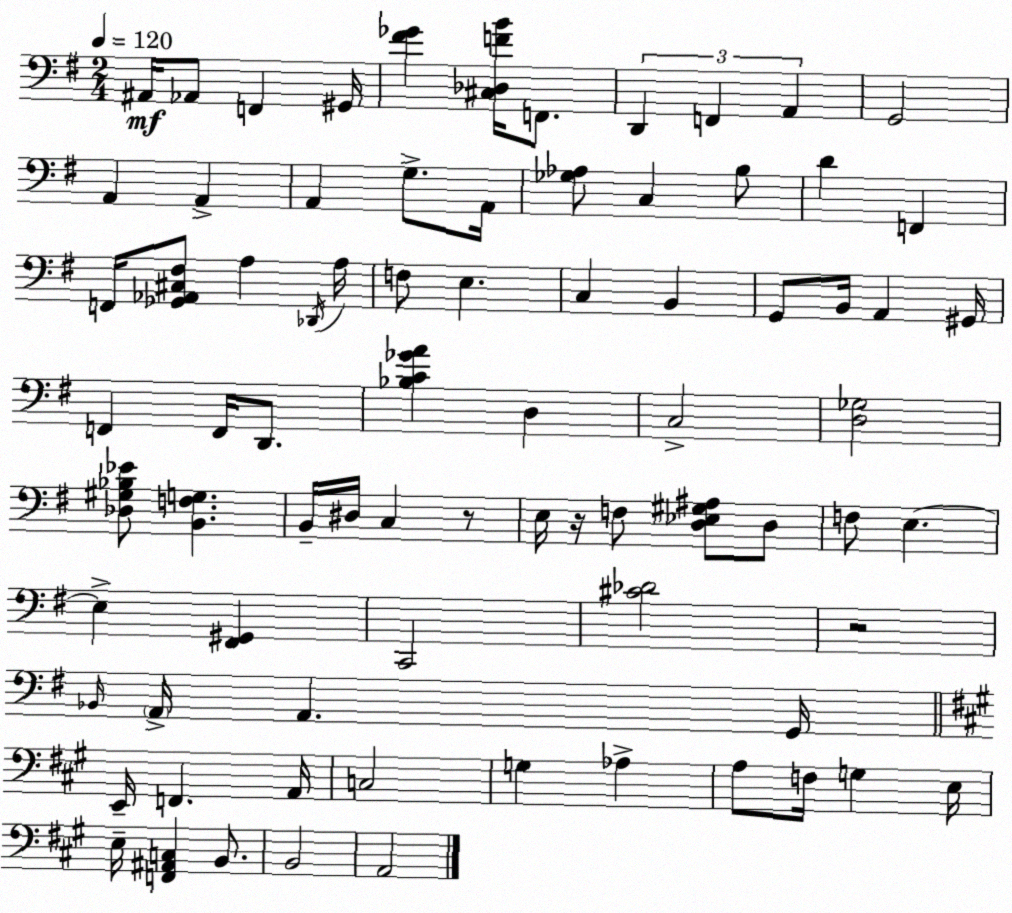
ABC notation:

X:1
T:
M:2/4
L:1/8
Q:1/4=120
K:G clef=bass
!mf!^A,,/2 _A,, =F,,2 ^G,,/2 | [F_G]2 [^C,_D,=FB]/2 =F,,3/2 | (3D,,2 =F,,2 A,,2 | G,,4 |
A,,2 !accent!A,,2 | A,,2 !accent!G,3/2 A,,/2 | [_G,_A,] C,2 B, | D2 =F,,2 |
=F,,/2 [_G,,_A,,^C,^F,] =A,2 {/_D,,/2} =A,/2 | =F, E,3 | C,2 B,,2 | G,, B,,/2 A,,2 ^G,,/2 |
=F,,2 =F,,/2 D,,3/2 | [_B,C_GA]2 D,2 | !accent!C,4 | [D,_G,]4 |
[_D,^G,_B,_E] [=B,,=F,=G,]3 | !tenuto!B,,/2 ^D,/2 C,2 z | E,/2 z/2 =F, [D,_E,^G,^A,] D, | =F, E,3- |
!accent!E,2 [F,,^G,,]2 | C,,4 | [^C_D]4 | z4 |
{_B,,/2} !accent!A,,/2 A,,3 G,,/2 ||
K:A clef=bass
!tenuto!E,,/2 =F,,3 A,,/2 | =C,4 | =G,2 !accent!_A,2 | A, =F,/2 =G,2 E,/2 |
!tenuto!E,/2 [=F,,^A,,=C,]2 B,,3/2 | B,,4 | A,,4 |]